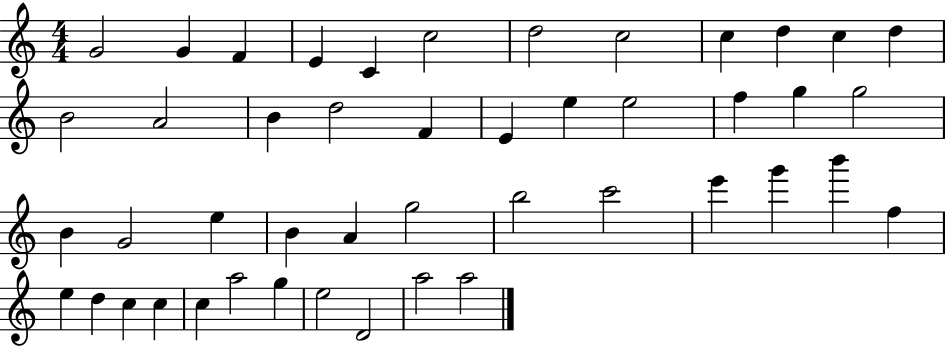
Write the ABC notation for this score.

X:1
T:
M:4/4
L:1/8
K:C
G4 G2 F2 | E2 C2 c4 | d4 c4 | c2 d2 c2 d2 |
B4 A4 | B2 d4 F2 | E2 e2 e4 | f2 g2 g4 |
B2 G4 e2 | B2 A2 g4 | b4 c'4 | e'2 g'2 b'2 f2 |
e2 d2 c2 c2 | c2 a4 g2 | e4 D4 | a4 a4 |]